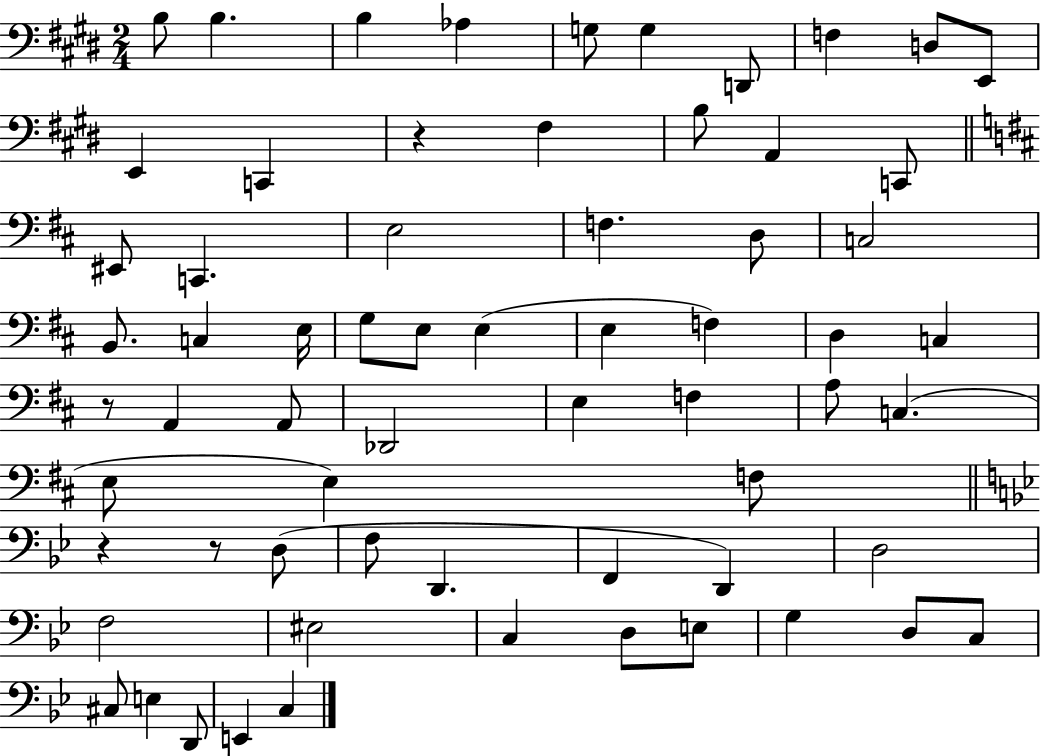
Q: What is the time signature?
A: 2/4